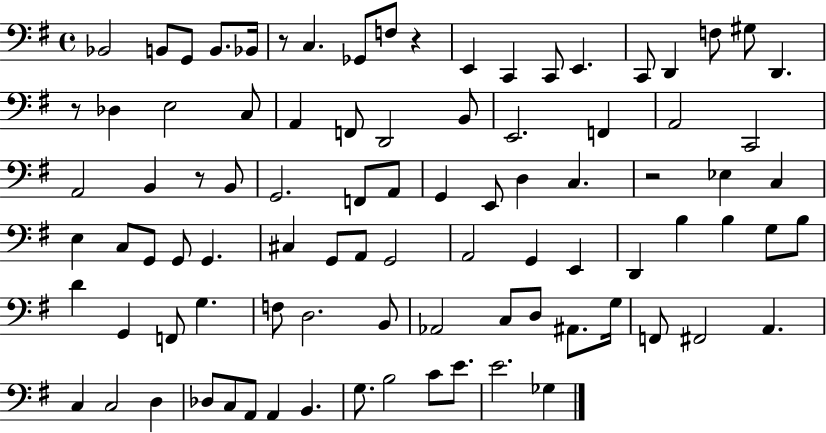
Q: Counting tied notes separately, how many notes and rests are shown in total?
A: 91